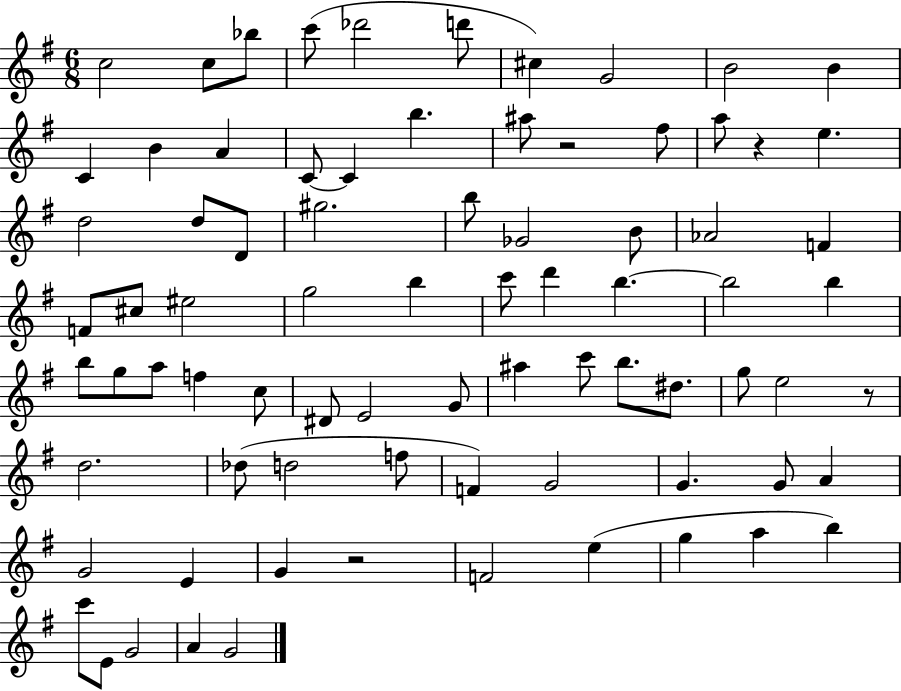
X:1
T:
M:6/8
L:1/8
K:G
c4 c _b | (c' _d'4 =d' | ^c2) G4 | B4 B2 |
C2 B2 A2 | C- C2 b3 | ^a z4 f | a z2 e3 |
d4 d D | ^g6 | b _G4 B | _A4 =F2 |
=F ^c ^e4 | g4 b2 | c' d'2 b3- | b4 b2 |
b g a =f2 c | ^D E4 G | ^a2 c' b3/2 ^d3/2 | g e4 z |
d6 | (_d =d4 =f | =F2) G4 | G3 G A2 |
G4 E2 | G2 z4 | =F4 (e2 | g2 a2 b2) |
c' E G4 | A2 G4 |]